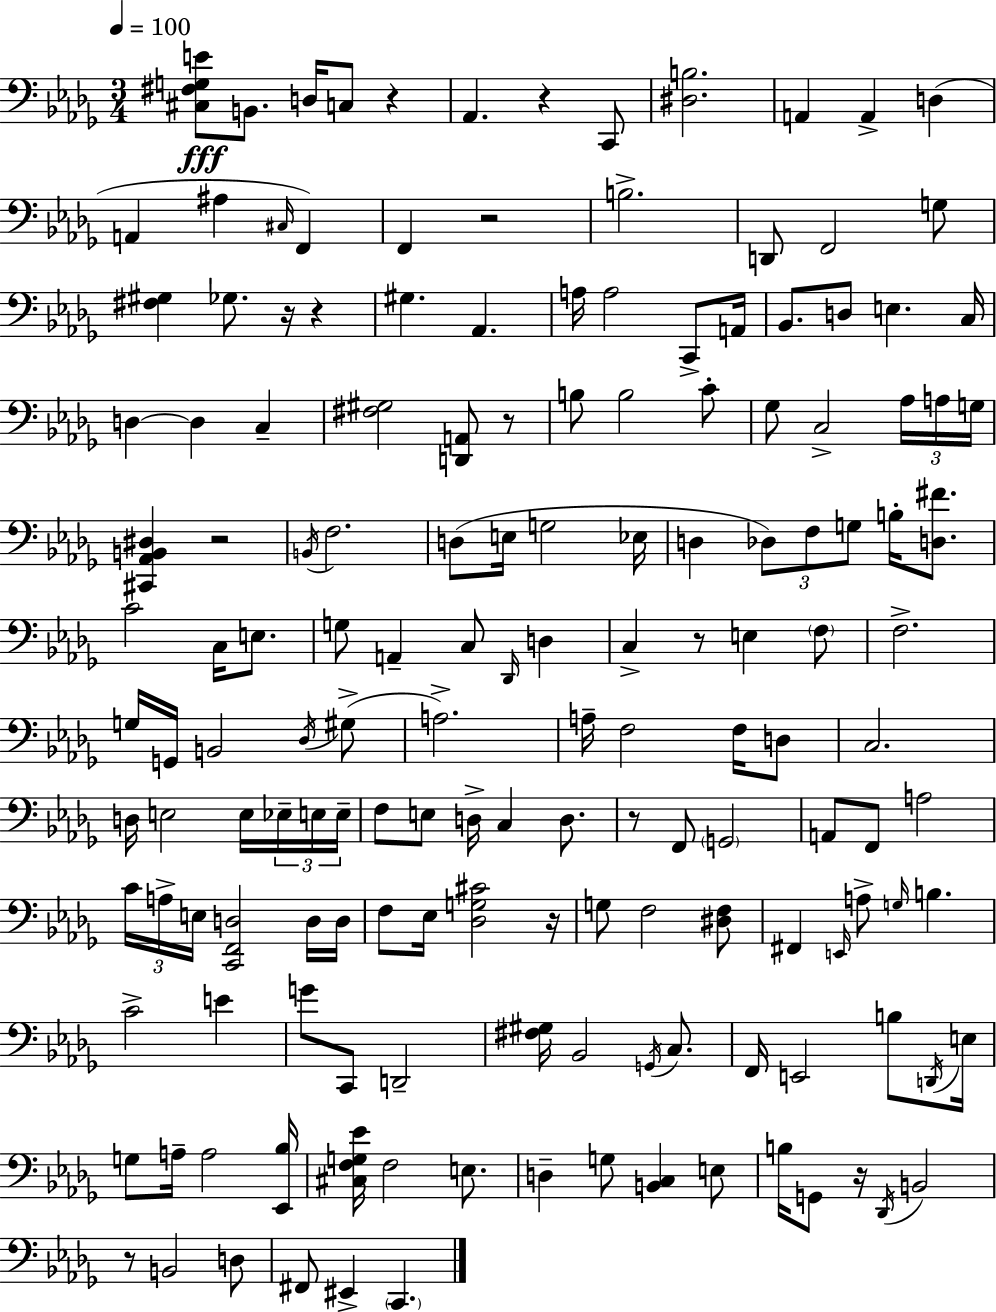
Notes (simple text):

[C#3,F#3,G3,E4]/e B2/e. D3/s C3/e R/q Ab2/q. R/q C2/e [D#3,B3]/h. A2/q A2/q D3/q A2/q A#3/q {C#3/s} F2/q F2/q R/h B3/h. D2/e F2/h G3/e [F#3,G#3]/q Gb3/e. R/s R/q G#3/q. Ab2/q. A3/s A3/h C2/e A2/s Bb2/e. D3/e E3/q. C3/s D3/q D3/q C3/q [F#3,G#3]/h [D2,A2]/e R/e B3/e B3/h C4/e Gb3/e C3/h 3(Ab3/s A3/s G3/s) [C#2,Ab2,B2,D#3]/q R/h {B2/s} F3/h. D3/e E3/s G3/h Eb3/s D3/q 3(Db3/e F3/e G3/e) B3/s [D3,F#4]/e. C4/h C3/s E3/e. G3/e A2/q C3/e {Db2/s} D3/q C3/q R/e E3/q F3/e F3/h. G3/s G2/s B2/h {Db3/s} G#3/e A3/h. A3/s F3/h F3/s D3/e C3/h. D3/s E3/h E3/s 3(Eb3/s E3/s E3/s) F3/e E3/e D3/s C3/q D3/e. R/e F2/e G2/h A2/e F2/e A3/h 3(C4/s A3/s E3/s) [C2,F2,D3]/h D3/s D3/s F3/e Eb3/s [Db3,G3,C#4]/h R/s G3/e F3/h [D#3,F3]/e F#2/q {E2/s} A3/e {G3/s} B3/q. C4/h E4/q G4/e C2/e D2/h [F#3,G#3]/s Bb2/h {G2/s} C3/e. F2/s E2/h B3/e {D2/s} E3/s G3/e A3/s A3/h [Eb2,Bb3]/s [C#3,F3,G3,Eb4]/s F3/h E3/e. D3/q G3/e [B2,C3]/q E3/e B3/s G2/e R/s {Db2/s} B2/h R/e B2/h D3/e F#2/e E#2/q C2/q.